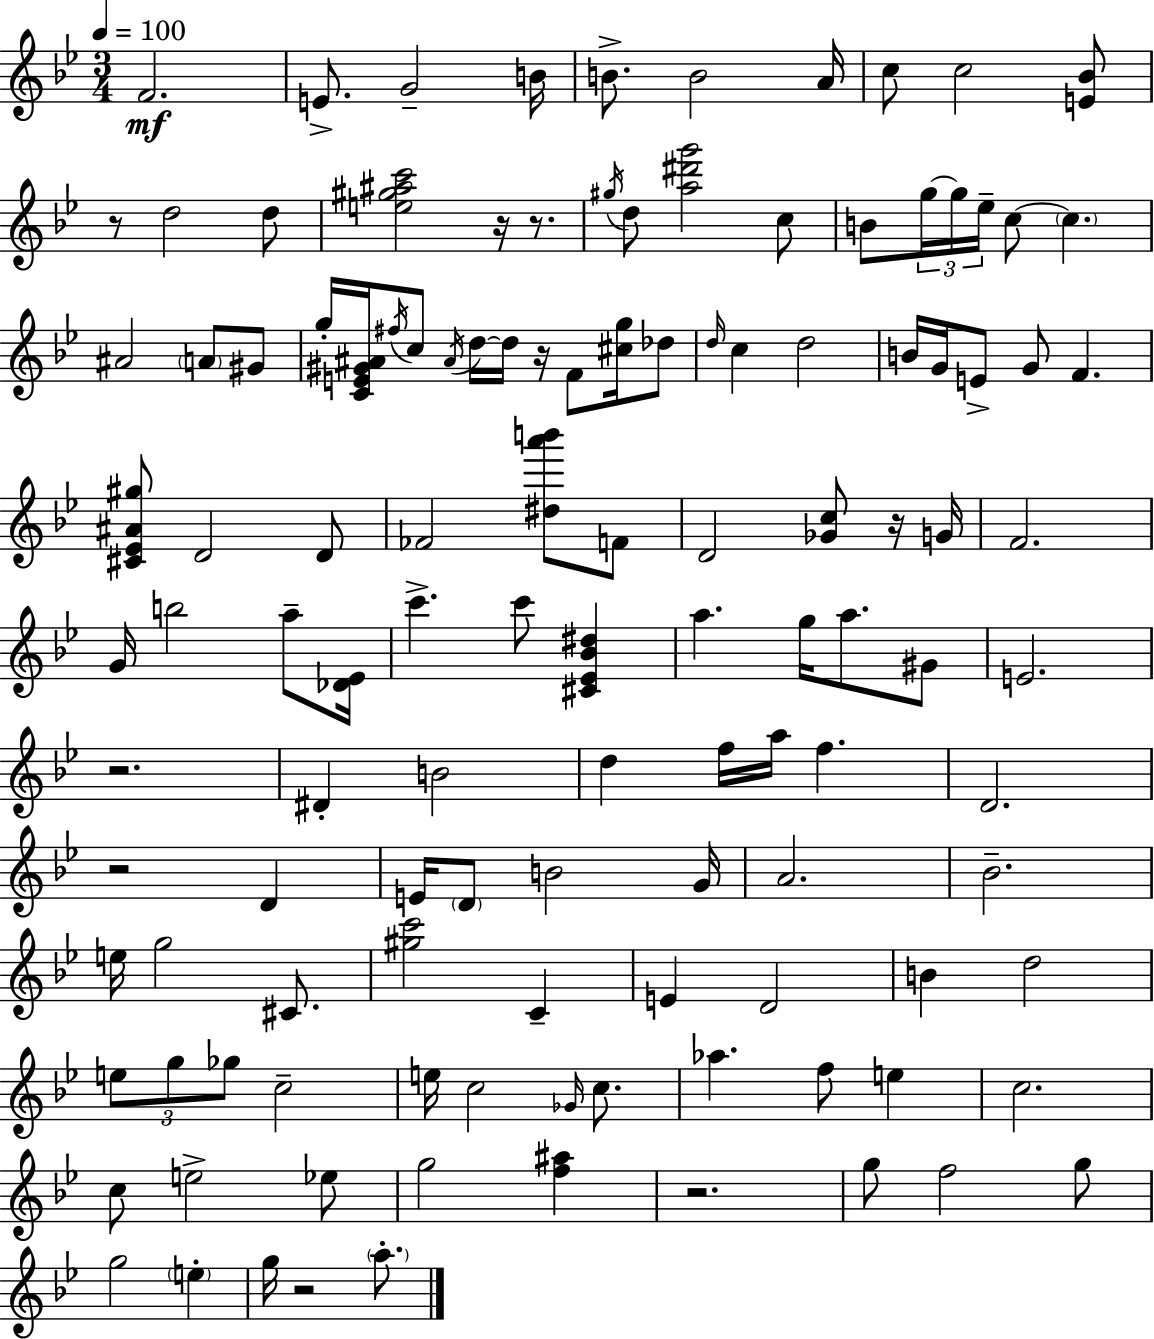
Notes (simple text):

F4/h. E4/e. G4/h B4/s B4/e. B4/h A4/s C5/e C5/h [E4,Bb4]/e R/e D5/h D5/e [E5,G#5,A#5,C6]/h R/s R/e. {G#5/s} D5/e [A5,D#6,G6]/h C5/e B4/e 3(G5/s G5/s Eb5/s) C5/e C5/q. A#4/h A4/e G#4/e G5/s [C4,E4,G#4,A#4]/s {F#5/s} C5/e {A#4/s} D5/s D5/s R/s F4/e [C#5,G5]/s Db5/e {D5/s} C5/q D5/h B4/s G4/s E4/e G4/e F4/q. [C#4,Eb4,A#4,G#5]/e D4/h D4/e Fb4/h [D#5,A6,B6]/e F4/e D4/h [Gb4,C5]/e R/s G4/s F4/h. G4/s B5/h A5/e [Db4,Eb4]/s C6/q. C6/e [C#4,Eb4,Bb4,D#5]/q A5/q. G5/s A5/e. G#4/e E4/h. R/h. D#4/q B4/h D5/q F5/s A5/s F5/q. D4/h. R/h D4/q E4/s D4/e B4/h G4/s A4/h. Bb4/h. E5/s G5/h C#4/e. [G#5,C6]/h C4/q E4/q D4/h B4/q D5/h 3(E5/e G5/e Gb5/e) C5/h E5/s C5/h {Gb4/s} C5/e. Ab5/q. F5/e E5/q C5/h. C5/e E5/h Eb5/e G5/h [F5,A#5]/q R/h. G5/e F5/h G5/e G5/h E5/q G5/s R/h A5/e.